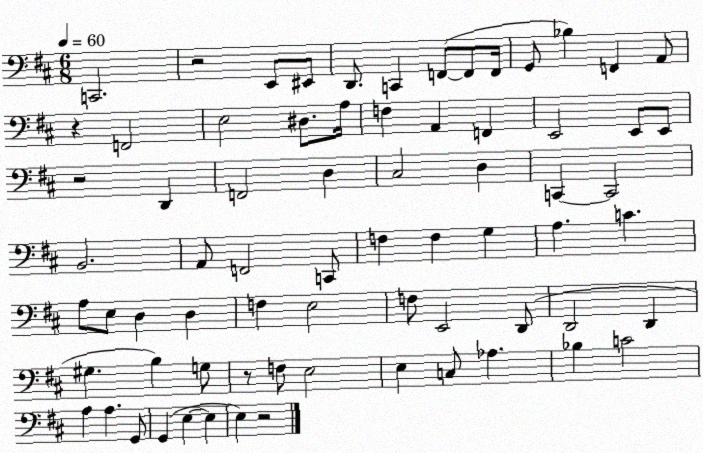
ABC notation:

X:1
T:
M:6/8
L:1/8
Q:1/4=60
K:D clef=bass
=C,,6 | z4 E,, ^E,, | D,,3/2 =C,,2 (=F,,- =F,, =F,,/2 | G,, _B,2) =F,,2 A,, |
z2 =F,,4 | E,4 ^D,3/2 A,/2 | =F,2 A,,2 =F,,2 | E,,4 E,, E,, |
z4 D,,2 | =F,,4 D,2 | C,4 D,2 | =C,,2- =C,,4 |
B,,6 | A,, =F,,4 =C,, | =F,2 =F,2 G,2 | A,3 =C3 |
A, E, D,2 D,2 | =F,2 E,4 | =F, E,,4 (D,, | D,,4 D,,2 |
^G,3 B,2) =G, | z =F, E,4 | E,2 =C, _A,3 | _B,2 =C4 |
A,2 A,3 G,, | (G,,2 E,2- E,2 | E,2) z4 |]